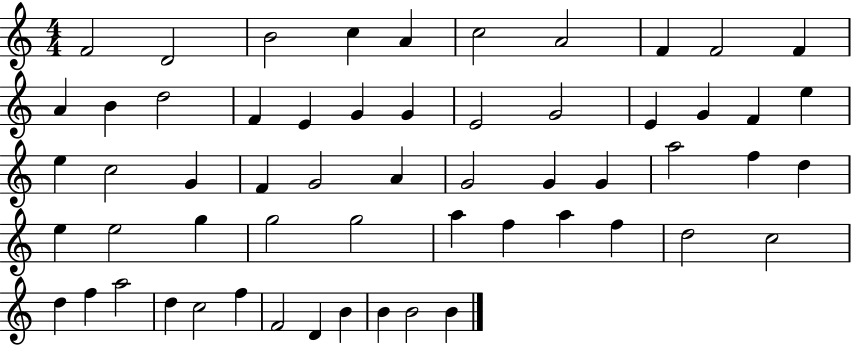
{
  \clef treble
  \numericTimeSignature
  \time 4/4
  \key c \major
  f'2 d'2 | b'2 c''4 a'4 | c''2 a'2 | f'4 f'2 f'4 | \break a'4 b'4 d''2 | f'4 e'4 g'4 g'4 | e'2 g'2 | e'4 g'4 f'4 e''4 | \break e''4 c''2 g'4 | f'4 g'2 a'4 | g'2 g'4 g'4 | a''2 f''4 d''4 | \break e''4 e''2 g''4 | g''2 g''2 | a''4 f''4 a''4 f''4 | d''2 c''2 | \break d''4 f''4 a''2 | d''4 c''2 f''4 | f'2 d'4 b'4 | b'4 b'2 b'4 | \break \bar "|."
}